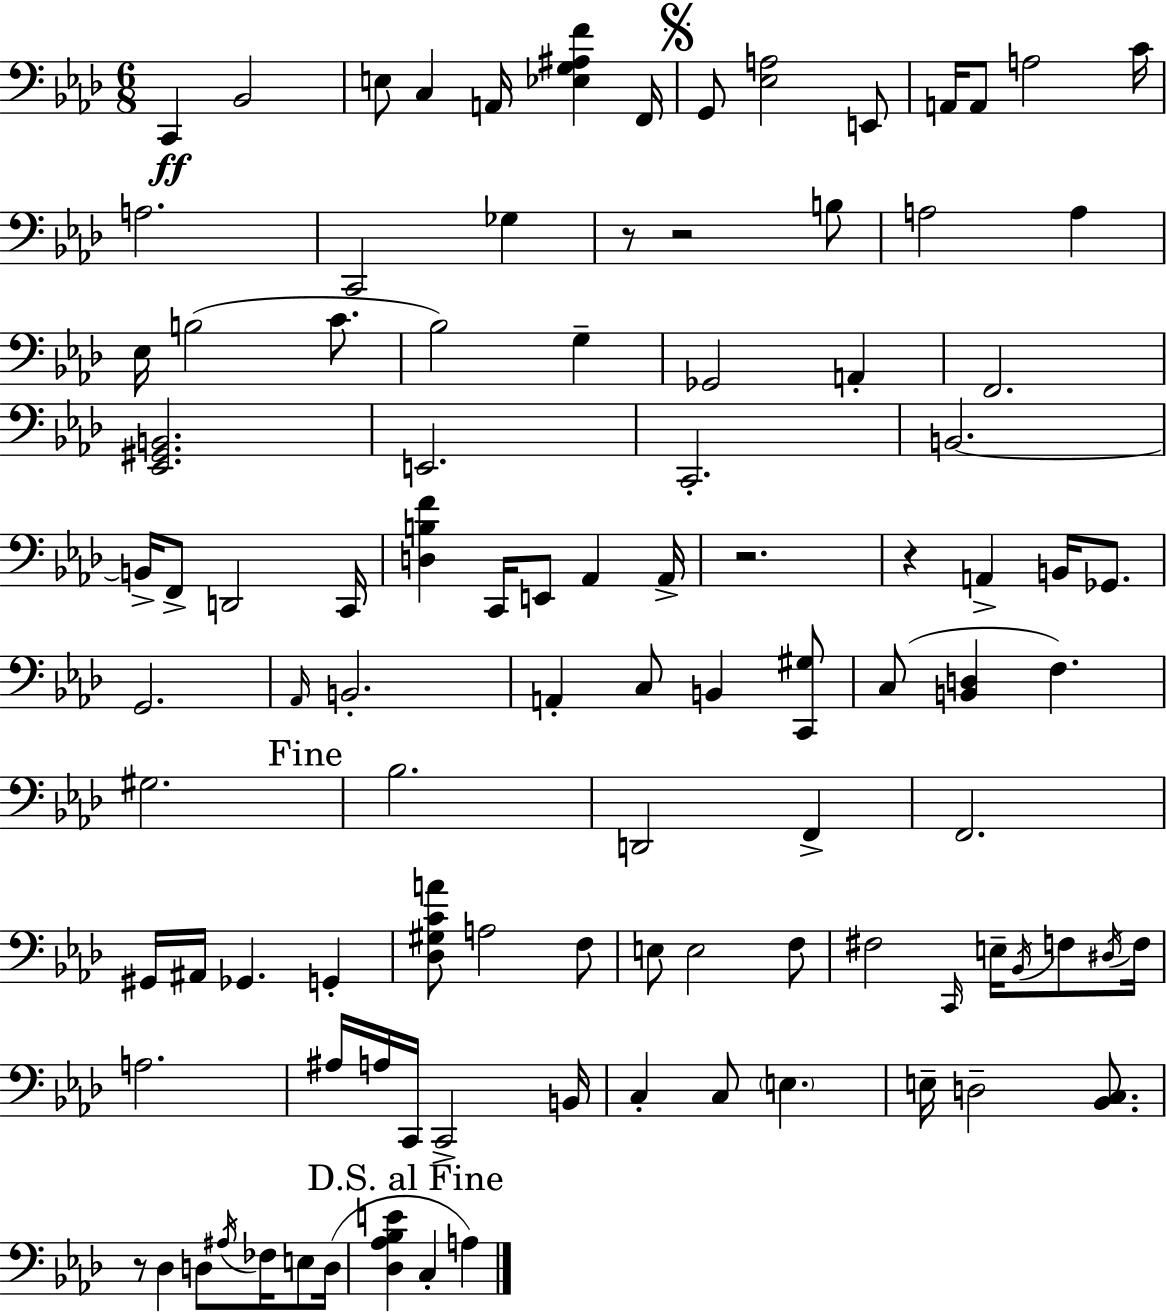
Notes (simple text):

C2/q Bb2/h E3/e C3/q A2/s [Eb3,G3,A#3,F4]/q F2/s G2/e [Eb3,A3]/h E2/e A2/s A2/e A3/h C4/s A3/h. C2/h Gb3/q R/e R/h B3/e A3/h A3/q Eb3/s B3/h C4/e. Bb3/h G3/q Gb2/h A2/q F2/h. [Eb2,G#2,B2]/h. E2/h. C2/h. B2/h. B2/s F2/e D2/h C2/s [D3,B3,F4]/q C2/s E2/e Ab2/q Ab2/s R/h. R/q A2/q B2/s Gb2/e. G2/h. {Ab2/s} B2/h. A2/q C3/e B2/q [C2,G#3]/e C3/e [B2,D3]/q F3/q. G#3/h. Bb3/h. D2/h F2/q F2/h. G#2/s A#2/s Gb2/q. G2/q [Db3,G#3,C4,A4]/e A3/h F3/e E3/e E3/h F3/e F#3/h {C2/s} E3/s {Bb2/s} F3/e {D#3/s} F3/s A3/h. A#3/s A3/s C2/s C2/h B2/s C3/q C3/e E3/q. E3/s D3/h [Bb2,C3]/e. R/e Db3/q D3/e {A#3/s} Fb3/s E3/e D3/s [Db3,Ab3,Bb3,E4]/q C3/q A3/q